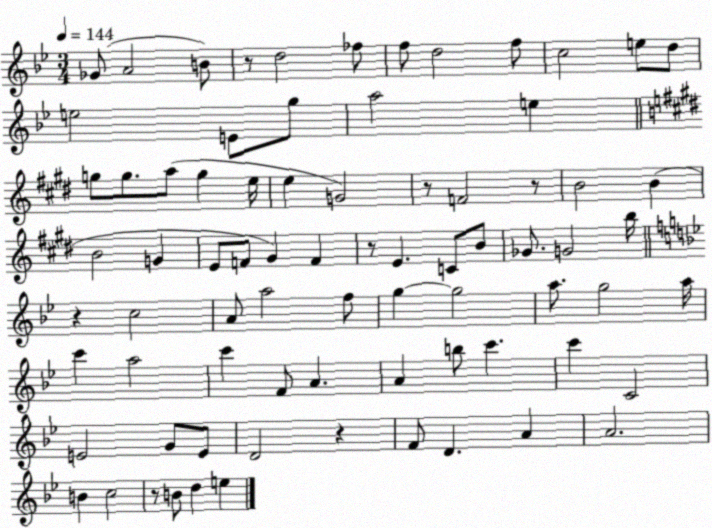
X:1
T:
M:3/4
L:1/8
Q:1/4=144
K:Bb
(_G A4 =B) | z d4 _f | f d4 f | c4 =e d |
=e4 =E g | a4 =e2 ||
K:E
=g =g3/2 (a =g2 e/2 | e2 =G4) | z =F4 z | B4 (B2 |
B4 =G2 | E =F G2) =F2 | z E3 =C B | _G3/2 =G4 b/2 ||
K:Bb
z2 c4 | A a4 f | g2- g4 | a3/2 g4 a/2 |
c'2 a4 | c'2 F A3 | A2 =b c'3 | c'2 C4 |
=E4 G =E | D4 z2 | F D3 A2 | A6 |
=B2 c4 | z =B d2 =e2 |]